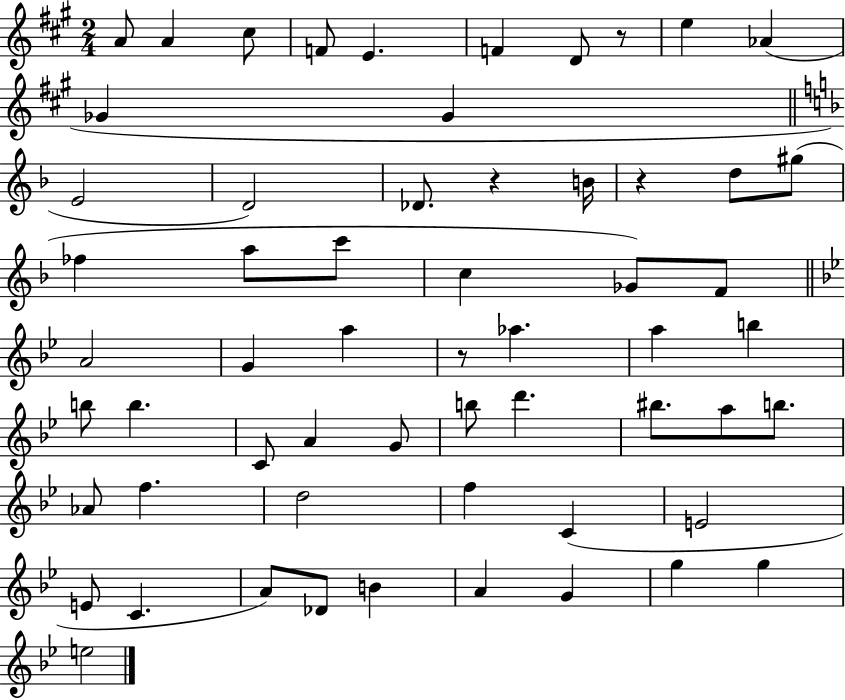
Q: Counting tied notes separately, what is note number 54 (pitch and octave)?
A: G5